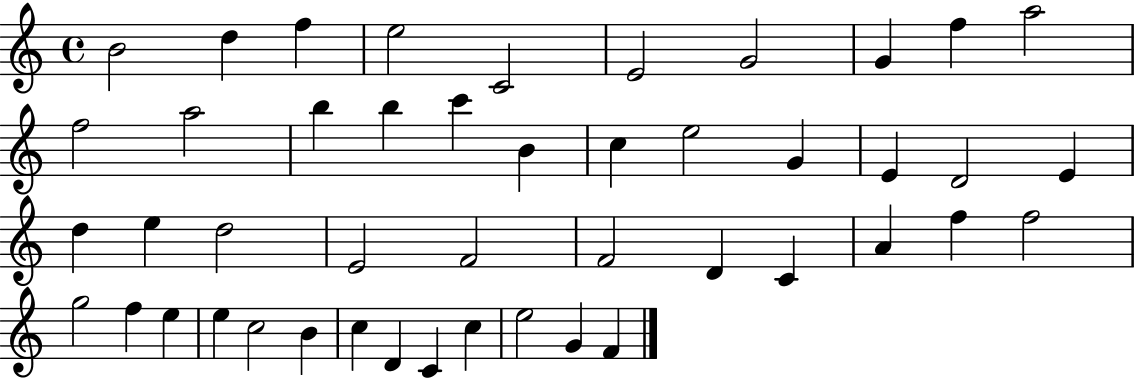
X:1
T:
M:C
L:1/8
K:C
B4 d2 f2 | e4 C4 | E4 G4 | G2 f2 a4 |
f4 a4 | b2 b2 c'2 B2 | c2 e4 G2 | E2 D4 E2 |
d2 e2 d4 | E4 F4 | F4 D2 C2 | A2 f2 f4 |
g4 f2 e2 | e2 c4 B2 | c2 D2 C2 c2 | e4 G2 F2 |]